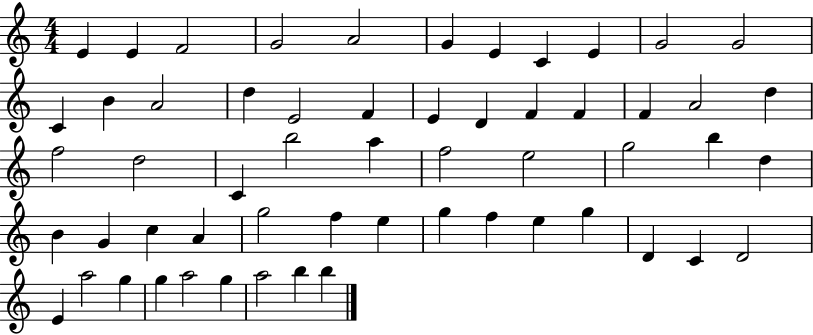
X:1
T:
M:4/4
L:1/8
K:C
E2 E2 F4 | G4 A4 | G2 E2 C2 E2 | G4 G4 |
C2 B2 A4 | d2 E4 F2 | E2 D2 F2 F2 | F2 A4 d2 |
f4 d4 | C2 b4 a2 | f4 e4 | g4 b2 d2 |
B2 G2 c2 A2 | g4 f2 e2 | g2 f2 e2 g2 | D2 C2 D4 |
E2 a4 g2 | g2 a4 g2 | a4 b2 b2 |]